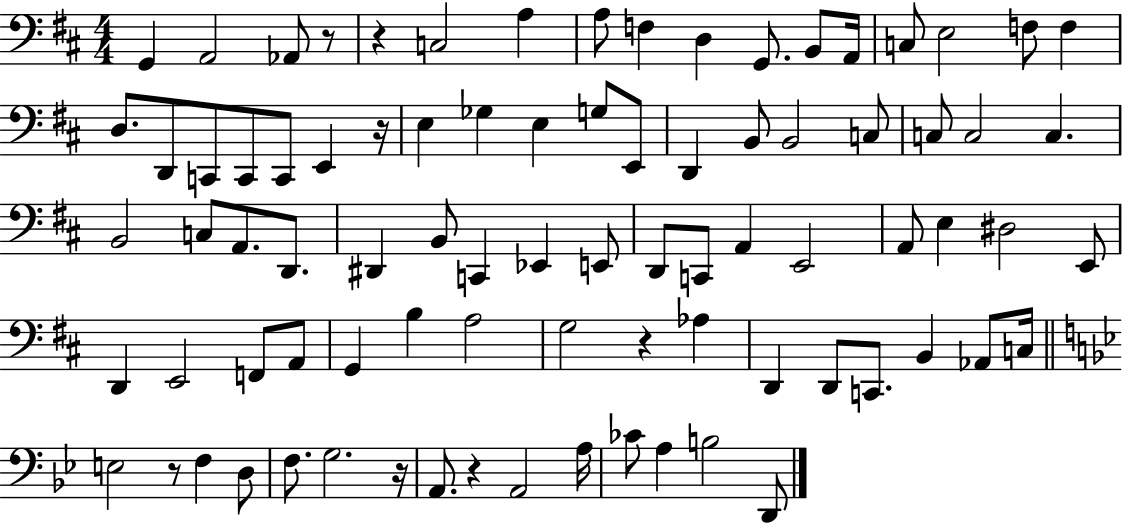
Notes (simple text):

G2/q A2/h Ab2/e R/e R/q C3/h A3/q A3/e F3/q D3/q G2/e. B2/e A2/s C3/e E3/h F3/e F3/q D3/e. D2/e C2/e C2/e C2/e E2/q R/s E3/q Gb3/q E3/q G3/e E2/e D2/q B2/e B2/h C3/e C3/e C3/h C3/q. B2/h C3/e A2/e. D2/e. D#2/q B2/e C2/q Eb2/q E2/e D2/e C2/e A2/q E2/h A2/e E3/q D#3/h E2/e D2/q E2/h F2/e A2/e G2/q B3/q A3/h G3/h R/q Ab3/q D2/q D2/e C2/e. B2/q Ab2/e C3/s E3/h R/e F3/q D3/e F3/e. G3/h. R/s A2/e. R/q A2/h A3/s Cb4/e A3/q B3/h D2/e